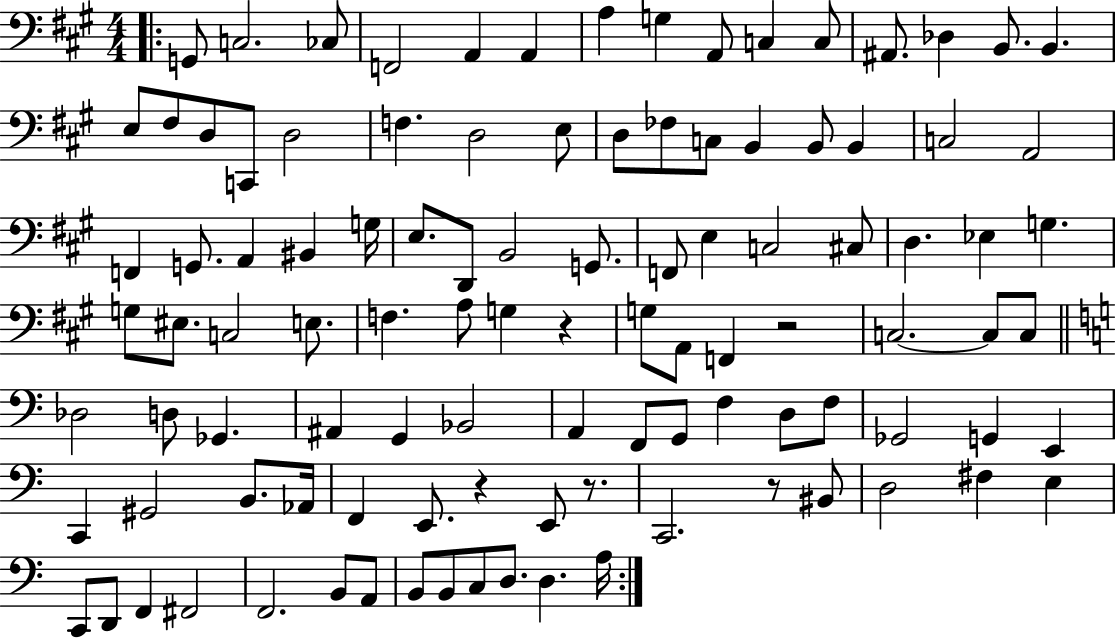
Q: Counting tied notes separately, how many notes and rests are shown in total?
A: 105